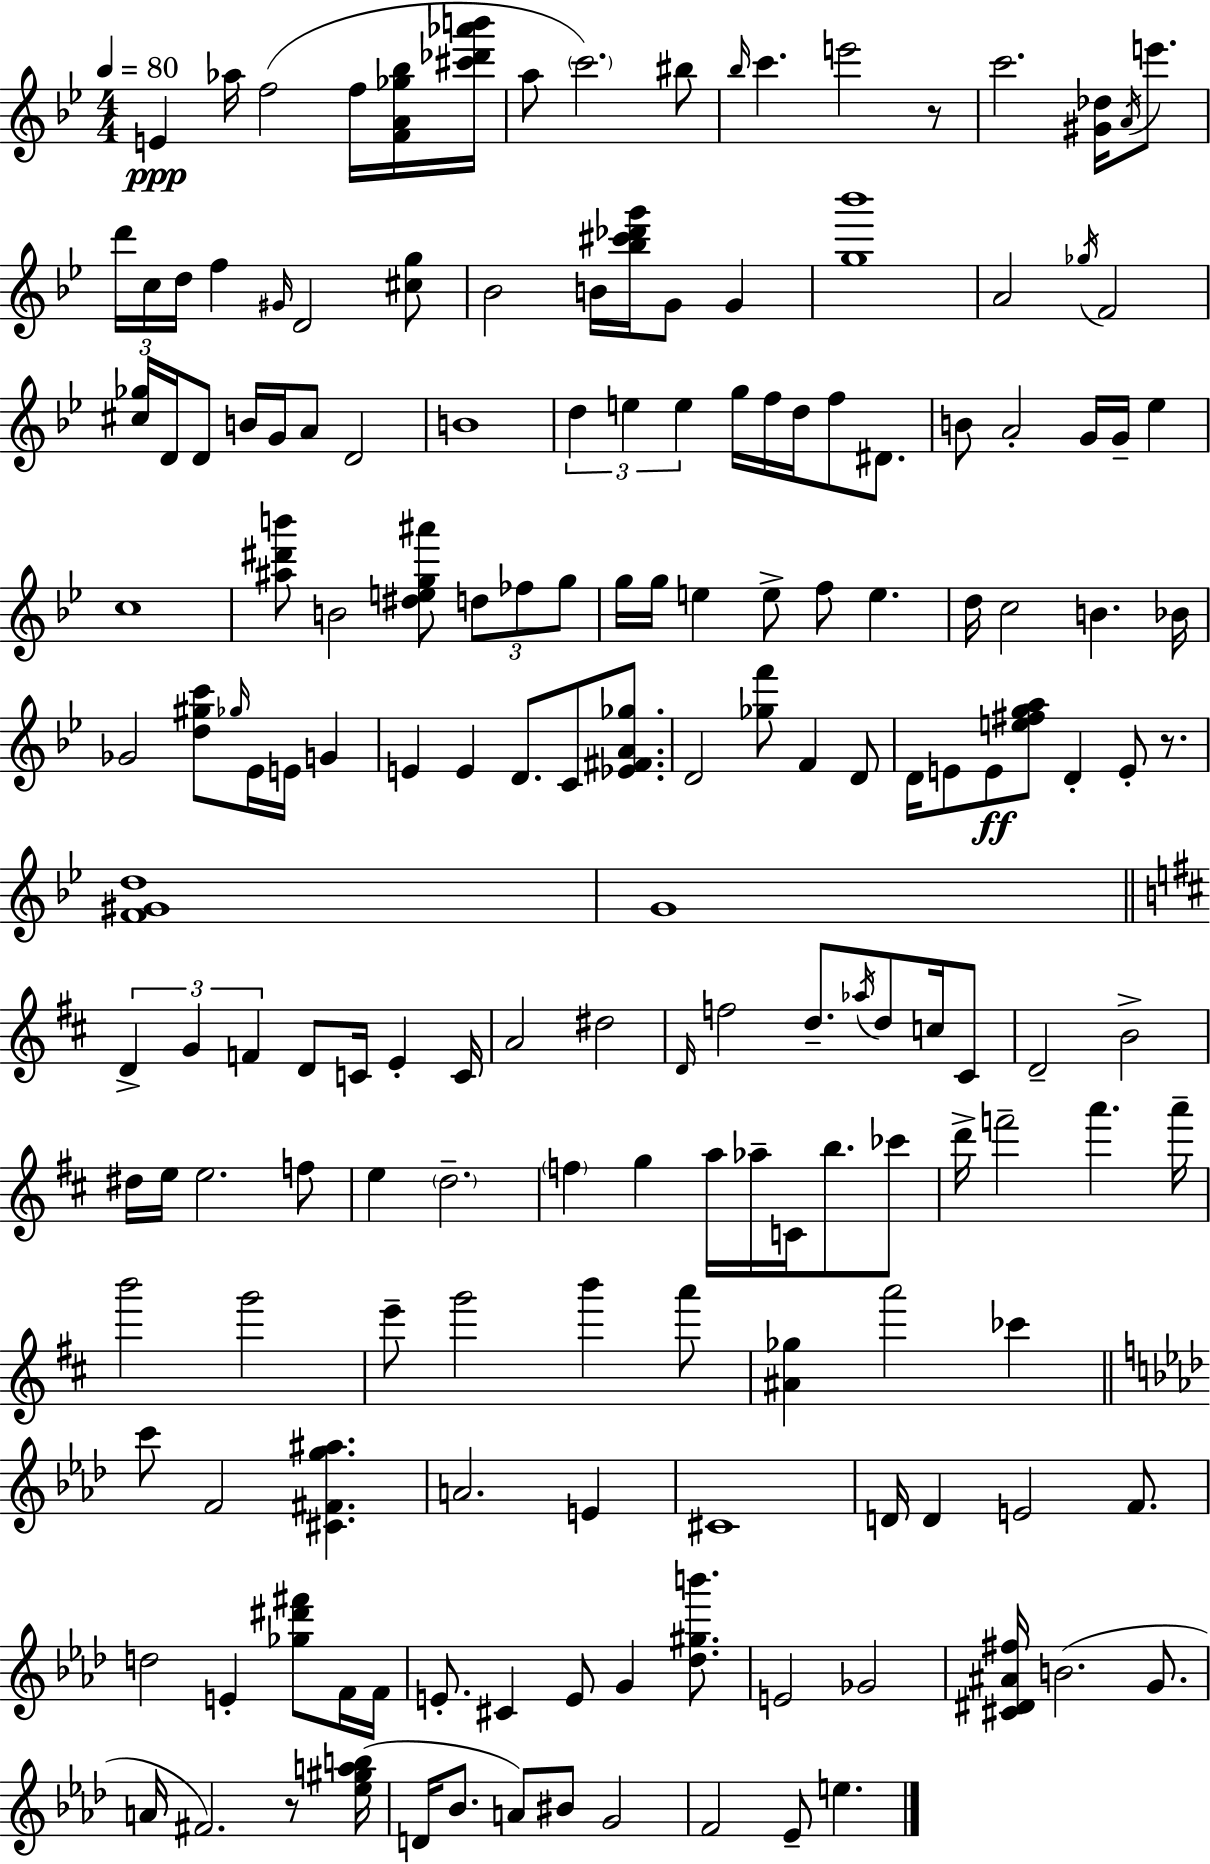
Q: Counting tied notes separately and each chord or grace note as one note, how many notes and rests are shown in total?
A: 176